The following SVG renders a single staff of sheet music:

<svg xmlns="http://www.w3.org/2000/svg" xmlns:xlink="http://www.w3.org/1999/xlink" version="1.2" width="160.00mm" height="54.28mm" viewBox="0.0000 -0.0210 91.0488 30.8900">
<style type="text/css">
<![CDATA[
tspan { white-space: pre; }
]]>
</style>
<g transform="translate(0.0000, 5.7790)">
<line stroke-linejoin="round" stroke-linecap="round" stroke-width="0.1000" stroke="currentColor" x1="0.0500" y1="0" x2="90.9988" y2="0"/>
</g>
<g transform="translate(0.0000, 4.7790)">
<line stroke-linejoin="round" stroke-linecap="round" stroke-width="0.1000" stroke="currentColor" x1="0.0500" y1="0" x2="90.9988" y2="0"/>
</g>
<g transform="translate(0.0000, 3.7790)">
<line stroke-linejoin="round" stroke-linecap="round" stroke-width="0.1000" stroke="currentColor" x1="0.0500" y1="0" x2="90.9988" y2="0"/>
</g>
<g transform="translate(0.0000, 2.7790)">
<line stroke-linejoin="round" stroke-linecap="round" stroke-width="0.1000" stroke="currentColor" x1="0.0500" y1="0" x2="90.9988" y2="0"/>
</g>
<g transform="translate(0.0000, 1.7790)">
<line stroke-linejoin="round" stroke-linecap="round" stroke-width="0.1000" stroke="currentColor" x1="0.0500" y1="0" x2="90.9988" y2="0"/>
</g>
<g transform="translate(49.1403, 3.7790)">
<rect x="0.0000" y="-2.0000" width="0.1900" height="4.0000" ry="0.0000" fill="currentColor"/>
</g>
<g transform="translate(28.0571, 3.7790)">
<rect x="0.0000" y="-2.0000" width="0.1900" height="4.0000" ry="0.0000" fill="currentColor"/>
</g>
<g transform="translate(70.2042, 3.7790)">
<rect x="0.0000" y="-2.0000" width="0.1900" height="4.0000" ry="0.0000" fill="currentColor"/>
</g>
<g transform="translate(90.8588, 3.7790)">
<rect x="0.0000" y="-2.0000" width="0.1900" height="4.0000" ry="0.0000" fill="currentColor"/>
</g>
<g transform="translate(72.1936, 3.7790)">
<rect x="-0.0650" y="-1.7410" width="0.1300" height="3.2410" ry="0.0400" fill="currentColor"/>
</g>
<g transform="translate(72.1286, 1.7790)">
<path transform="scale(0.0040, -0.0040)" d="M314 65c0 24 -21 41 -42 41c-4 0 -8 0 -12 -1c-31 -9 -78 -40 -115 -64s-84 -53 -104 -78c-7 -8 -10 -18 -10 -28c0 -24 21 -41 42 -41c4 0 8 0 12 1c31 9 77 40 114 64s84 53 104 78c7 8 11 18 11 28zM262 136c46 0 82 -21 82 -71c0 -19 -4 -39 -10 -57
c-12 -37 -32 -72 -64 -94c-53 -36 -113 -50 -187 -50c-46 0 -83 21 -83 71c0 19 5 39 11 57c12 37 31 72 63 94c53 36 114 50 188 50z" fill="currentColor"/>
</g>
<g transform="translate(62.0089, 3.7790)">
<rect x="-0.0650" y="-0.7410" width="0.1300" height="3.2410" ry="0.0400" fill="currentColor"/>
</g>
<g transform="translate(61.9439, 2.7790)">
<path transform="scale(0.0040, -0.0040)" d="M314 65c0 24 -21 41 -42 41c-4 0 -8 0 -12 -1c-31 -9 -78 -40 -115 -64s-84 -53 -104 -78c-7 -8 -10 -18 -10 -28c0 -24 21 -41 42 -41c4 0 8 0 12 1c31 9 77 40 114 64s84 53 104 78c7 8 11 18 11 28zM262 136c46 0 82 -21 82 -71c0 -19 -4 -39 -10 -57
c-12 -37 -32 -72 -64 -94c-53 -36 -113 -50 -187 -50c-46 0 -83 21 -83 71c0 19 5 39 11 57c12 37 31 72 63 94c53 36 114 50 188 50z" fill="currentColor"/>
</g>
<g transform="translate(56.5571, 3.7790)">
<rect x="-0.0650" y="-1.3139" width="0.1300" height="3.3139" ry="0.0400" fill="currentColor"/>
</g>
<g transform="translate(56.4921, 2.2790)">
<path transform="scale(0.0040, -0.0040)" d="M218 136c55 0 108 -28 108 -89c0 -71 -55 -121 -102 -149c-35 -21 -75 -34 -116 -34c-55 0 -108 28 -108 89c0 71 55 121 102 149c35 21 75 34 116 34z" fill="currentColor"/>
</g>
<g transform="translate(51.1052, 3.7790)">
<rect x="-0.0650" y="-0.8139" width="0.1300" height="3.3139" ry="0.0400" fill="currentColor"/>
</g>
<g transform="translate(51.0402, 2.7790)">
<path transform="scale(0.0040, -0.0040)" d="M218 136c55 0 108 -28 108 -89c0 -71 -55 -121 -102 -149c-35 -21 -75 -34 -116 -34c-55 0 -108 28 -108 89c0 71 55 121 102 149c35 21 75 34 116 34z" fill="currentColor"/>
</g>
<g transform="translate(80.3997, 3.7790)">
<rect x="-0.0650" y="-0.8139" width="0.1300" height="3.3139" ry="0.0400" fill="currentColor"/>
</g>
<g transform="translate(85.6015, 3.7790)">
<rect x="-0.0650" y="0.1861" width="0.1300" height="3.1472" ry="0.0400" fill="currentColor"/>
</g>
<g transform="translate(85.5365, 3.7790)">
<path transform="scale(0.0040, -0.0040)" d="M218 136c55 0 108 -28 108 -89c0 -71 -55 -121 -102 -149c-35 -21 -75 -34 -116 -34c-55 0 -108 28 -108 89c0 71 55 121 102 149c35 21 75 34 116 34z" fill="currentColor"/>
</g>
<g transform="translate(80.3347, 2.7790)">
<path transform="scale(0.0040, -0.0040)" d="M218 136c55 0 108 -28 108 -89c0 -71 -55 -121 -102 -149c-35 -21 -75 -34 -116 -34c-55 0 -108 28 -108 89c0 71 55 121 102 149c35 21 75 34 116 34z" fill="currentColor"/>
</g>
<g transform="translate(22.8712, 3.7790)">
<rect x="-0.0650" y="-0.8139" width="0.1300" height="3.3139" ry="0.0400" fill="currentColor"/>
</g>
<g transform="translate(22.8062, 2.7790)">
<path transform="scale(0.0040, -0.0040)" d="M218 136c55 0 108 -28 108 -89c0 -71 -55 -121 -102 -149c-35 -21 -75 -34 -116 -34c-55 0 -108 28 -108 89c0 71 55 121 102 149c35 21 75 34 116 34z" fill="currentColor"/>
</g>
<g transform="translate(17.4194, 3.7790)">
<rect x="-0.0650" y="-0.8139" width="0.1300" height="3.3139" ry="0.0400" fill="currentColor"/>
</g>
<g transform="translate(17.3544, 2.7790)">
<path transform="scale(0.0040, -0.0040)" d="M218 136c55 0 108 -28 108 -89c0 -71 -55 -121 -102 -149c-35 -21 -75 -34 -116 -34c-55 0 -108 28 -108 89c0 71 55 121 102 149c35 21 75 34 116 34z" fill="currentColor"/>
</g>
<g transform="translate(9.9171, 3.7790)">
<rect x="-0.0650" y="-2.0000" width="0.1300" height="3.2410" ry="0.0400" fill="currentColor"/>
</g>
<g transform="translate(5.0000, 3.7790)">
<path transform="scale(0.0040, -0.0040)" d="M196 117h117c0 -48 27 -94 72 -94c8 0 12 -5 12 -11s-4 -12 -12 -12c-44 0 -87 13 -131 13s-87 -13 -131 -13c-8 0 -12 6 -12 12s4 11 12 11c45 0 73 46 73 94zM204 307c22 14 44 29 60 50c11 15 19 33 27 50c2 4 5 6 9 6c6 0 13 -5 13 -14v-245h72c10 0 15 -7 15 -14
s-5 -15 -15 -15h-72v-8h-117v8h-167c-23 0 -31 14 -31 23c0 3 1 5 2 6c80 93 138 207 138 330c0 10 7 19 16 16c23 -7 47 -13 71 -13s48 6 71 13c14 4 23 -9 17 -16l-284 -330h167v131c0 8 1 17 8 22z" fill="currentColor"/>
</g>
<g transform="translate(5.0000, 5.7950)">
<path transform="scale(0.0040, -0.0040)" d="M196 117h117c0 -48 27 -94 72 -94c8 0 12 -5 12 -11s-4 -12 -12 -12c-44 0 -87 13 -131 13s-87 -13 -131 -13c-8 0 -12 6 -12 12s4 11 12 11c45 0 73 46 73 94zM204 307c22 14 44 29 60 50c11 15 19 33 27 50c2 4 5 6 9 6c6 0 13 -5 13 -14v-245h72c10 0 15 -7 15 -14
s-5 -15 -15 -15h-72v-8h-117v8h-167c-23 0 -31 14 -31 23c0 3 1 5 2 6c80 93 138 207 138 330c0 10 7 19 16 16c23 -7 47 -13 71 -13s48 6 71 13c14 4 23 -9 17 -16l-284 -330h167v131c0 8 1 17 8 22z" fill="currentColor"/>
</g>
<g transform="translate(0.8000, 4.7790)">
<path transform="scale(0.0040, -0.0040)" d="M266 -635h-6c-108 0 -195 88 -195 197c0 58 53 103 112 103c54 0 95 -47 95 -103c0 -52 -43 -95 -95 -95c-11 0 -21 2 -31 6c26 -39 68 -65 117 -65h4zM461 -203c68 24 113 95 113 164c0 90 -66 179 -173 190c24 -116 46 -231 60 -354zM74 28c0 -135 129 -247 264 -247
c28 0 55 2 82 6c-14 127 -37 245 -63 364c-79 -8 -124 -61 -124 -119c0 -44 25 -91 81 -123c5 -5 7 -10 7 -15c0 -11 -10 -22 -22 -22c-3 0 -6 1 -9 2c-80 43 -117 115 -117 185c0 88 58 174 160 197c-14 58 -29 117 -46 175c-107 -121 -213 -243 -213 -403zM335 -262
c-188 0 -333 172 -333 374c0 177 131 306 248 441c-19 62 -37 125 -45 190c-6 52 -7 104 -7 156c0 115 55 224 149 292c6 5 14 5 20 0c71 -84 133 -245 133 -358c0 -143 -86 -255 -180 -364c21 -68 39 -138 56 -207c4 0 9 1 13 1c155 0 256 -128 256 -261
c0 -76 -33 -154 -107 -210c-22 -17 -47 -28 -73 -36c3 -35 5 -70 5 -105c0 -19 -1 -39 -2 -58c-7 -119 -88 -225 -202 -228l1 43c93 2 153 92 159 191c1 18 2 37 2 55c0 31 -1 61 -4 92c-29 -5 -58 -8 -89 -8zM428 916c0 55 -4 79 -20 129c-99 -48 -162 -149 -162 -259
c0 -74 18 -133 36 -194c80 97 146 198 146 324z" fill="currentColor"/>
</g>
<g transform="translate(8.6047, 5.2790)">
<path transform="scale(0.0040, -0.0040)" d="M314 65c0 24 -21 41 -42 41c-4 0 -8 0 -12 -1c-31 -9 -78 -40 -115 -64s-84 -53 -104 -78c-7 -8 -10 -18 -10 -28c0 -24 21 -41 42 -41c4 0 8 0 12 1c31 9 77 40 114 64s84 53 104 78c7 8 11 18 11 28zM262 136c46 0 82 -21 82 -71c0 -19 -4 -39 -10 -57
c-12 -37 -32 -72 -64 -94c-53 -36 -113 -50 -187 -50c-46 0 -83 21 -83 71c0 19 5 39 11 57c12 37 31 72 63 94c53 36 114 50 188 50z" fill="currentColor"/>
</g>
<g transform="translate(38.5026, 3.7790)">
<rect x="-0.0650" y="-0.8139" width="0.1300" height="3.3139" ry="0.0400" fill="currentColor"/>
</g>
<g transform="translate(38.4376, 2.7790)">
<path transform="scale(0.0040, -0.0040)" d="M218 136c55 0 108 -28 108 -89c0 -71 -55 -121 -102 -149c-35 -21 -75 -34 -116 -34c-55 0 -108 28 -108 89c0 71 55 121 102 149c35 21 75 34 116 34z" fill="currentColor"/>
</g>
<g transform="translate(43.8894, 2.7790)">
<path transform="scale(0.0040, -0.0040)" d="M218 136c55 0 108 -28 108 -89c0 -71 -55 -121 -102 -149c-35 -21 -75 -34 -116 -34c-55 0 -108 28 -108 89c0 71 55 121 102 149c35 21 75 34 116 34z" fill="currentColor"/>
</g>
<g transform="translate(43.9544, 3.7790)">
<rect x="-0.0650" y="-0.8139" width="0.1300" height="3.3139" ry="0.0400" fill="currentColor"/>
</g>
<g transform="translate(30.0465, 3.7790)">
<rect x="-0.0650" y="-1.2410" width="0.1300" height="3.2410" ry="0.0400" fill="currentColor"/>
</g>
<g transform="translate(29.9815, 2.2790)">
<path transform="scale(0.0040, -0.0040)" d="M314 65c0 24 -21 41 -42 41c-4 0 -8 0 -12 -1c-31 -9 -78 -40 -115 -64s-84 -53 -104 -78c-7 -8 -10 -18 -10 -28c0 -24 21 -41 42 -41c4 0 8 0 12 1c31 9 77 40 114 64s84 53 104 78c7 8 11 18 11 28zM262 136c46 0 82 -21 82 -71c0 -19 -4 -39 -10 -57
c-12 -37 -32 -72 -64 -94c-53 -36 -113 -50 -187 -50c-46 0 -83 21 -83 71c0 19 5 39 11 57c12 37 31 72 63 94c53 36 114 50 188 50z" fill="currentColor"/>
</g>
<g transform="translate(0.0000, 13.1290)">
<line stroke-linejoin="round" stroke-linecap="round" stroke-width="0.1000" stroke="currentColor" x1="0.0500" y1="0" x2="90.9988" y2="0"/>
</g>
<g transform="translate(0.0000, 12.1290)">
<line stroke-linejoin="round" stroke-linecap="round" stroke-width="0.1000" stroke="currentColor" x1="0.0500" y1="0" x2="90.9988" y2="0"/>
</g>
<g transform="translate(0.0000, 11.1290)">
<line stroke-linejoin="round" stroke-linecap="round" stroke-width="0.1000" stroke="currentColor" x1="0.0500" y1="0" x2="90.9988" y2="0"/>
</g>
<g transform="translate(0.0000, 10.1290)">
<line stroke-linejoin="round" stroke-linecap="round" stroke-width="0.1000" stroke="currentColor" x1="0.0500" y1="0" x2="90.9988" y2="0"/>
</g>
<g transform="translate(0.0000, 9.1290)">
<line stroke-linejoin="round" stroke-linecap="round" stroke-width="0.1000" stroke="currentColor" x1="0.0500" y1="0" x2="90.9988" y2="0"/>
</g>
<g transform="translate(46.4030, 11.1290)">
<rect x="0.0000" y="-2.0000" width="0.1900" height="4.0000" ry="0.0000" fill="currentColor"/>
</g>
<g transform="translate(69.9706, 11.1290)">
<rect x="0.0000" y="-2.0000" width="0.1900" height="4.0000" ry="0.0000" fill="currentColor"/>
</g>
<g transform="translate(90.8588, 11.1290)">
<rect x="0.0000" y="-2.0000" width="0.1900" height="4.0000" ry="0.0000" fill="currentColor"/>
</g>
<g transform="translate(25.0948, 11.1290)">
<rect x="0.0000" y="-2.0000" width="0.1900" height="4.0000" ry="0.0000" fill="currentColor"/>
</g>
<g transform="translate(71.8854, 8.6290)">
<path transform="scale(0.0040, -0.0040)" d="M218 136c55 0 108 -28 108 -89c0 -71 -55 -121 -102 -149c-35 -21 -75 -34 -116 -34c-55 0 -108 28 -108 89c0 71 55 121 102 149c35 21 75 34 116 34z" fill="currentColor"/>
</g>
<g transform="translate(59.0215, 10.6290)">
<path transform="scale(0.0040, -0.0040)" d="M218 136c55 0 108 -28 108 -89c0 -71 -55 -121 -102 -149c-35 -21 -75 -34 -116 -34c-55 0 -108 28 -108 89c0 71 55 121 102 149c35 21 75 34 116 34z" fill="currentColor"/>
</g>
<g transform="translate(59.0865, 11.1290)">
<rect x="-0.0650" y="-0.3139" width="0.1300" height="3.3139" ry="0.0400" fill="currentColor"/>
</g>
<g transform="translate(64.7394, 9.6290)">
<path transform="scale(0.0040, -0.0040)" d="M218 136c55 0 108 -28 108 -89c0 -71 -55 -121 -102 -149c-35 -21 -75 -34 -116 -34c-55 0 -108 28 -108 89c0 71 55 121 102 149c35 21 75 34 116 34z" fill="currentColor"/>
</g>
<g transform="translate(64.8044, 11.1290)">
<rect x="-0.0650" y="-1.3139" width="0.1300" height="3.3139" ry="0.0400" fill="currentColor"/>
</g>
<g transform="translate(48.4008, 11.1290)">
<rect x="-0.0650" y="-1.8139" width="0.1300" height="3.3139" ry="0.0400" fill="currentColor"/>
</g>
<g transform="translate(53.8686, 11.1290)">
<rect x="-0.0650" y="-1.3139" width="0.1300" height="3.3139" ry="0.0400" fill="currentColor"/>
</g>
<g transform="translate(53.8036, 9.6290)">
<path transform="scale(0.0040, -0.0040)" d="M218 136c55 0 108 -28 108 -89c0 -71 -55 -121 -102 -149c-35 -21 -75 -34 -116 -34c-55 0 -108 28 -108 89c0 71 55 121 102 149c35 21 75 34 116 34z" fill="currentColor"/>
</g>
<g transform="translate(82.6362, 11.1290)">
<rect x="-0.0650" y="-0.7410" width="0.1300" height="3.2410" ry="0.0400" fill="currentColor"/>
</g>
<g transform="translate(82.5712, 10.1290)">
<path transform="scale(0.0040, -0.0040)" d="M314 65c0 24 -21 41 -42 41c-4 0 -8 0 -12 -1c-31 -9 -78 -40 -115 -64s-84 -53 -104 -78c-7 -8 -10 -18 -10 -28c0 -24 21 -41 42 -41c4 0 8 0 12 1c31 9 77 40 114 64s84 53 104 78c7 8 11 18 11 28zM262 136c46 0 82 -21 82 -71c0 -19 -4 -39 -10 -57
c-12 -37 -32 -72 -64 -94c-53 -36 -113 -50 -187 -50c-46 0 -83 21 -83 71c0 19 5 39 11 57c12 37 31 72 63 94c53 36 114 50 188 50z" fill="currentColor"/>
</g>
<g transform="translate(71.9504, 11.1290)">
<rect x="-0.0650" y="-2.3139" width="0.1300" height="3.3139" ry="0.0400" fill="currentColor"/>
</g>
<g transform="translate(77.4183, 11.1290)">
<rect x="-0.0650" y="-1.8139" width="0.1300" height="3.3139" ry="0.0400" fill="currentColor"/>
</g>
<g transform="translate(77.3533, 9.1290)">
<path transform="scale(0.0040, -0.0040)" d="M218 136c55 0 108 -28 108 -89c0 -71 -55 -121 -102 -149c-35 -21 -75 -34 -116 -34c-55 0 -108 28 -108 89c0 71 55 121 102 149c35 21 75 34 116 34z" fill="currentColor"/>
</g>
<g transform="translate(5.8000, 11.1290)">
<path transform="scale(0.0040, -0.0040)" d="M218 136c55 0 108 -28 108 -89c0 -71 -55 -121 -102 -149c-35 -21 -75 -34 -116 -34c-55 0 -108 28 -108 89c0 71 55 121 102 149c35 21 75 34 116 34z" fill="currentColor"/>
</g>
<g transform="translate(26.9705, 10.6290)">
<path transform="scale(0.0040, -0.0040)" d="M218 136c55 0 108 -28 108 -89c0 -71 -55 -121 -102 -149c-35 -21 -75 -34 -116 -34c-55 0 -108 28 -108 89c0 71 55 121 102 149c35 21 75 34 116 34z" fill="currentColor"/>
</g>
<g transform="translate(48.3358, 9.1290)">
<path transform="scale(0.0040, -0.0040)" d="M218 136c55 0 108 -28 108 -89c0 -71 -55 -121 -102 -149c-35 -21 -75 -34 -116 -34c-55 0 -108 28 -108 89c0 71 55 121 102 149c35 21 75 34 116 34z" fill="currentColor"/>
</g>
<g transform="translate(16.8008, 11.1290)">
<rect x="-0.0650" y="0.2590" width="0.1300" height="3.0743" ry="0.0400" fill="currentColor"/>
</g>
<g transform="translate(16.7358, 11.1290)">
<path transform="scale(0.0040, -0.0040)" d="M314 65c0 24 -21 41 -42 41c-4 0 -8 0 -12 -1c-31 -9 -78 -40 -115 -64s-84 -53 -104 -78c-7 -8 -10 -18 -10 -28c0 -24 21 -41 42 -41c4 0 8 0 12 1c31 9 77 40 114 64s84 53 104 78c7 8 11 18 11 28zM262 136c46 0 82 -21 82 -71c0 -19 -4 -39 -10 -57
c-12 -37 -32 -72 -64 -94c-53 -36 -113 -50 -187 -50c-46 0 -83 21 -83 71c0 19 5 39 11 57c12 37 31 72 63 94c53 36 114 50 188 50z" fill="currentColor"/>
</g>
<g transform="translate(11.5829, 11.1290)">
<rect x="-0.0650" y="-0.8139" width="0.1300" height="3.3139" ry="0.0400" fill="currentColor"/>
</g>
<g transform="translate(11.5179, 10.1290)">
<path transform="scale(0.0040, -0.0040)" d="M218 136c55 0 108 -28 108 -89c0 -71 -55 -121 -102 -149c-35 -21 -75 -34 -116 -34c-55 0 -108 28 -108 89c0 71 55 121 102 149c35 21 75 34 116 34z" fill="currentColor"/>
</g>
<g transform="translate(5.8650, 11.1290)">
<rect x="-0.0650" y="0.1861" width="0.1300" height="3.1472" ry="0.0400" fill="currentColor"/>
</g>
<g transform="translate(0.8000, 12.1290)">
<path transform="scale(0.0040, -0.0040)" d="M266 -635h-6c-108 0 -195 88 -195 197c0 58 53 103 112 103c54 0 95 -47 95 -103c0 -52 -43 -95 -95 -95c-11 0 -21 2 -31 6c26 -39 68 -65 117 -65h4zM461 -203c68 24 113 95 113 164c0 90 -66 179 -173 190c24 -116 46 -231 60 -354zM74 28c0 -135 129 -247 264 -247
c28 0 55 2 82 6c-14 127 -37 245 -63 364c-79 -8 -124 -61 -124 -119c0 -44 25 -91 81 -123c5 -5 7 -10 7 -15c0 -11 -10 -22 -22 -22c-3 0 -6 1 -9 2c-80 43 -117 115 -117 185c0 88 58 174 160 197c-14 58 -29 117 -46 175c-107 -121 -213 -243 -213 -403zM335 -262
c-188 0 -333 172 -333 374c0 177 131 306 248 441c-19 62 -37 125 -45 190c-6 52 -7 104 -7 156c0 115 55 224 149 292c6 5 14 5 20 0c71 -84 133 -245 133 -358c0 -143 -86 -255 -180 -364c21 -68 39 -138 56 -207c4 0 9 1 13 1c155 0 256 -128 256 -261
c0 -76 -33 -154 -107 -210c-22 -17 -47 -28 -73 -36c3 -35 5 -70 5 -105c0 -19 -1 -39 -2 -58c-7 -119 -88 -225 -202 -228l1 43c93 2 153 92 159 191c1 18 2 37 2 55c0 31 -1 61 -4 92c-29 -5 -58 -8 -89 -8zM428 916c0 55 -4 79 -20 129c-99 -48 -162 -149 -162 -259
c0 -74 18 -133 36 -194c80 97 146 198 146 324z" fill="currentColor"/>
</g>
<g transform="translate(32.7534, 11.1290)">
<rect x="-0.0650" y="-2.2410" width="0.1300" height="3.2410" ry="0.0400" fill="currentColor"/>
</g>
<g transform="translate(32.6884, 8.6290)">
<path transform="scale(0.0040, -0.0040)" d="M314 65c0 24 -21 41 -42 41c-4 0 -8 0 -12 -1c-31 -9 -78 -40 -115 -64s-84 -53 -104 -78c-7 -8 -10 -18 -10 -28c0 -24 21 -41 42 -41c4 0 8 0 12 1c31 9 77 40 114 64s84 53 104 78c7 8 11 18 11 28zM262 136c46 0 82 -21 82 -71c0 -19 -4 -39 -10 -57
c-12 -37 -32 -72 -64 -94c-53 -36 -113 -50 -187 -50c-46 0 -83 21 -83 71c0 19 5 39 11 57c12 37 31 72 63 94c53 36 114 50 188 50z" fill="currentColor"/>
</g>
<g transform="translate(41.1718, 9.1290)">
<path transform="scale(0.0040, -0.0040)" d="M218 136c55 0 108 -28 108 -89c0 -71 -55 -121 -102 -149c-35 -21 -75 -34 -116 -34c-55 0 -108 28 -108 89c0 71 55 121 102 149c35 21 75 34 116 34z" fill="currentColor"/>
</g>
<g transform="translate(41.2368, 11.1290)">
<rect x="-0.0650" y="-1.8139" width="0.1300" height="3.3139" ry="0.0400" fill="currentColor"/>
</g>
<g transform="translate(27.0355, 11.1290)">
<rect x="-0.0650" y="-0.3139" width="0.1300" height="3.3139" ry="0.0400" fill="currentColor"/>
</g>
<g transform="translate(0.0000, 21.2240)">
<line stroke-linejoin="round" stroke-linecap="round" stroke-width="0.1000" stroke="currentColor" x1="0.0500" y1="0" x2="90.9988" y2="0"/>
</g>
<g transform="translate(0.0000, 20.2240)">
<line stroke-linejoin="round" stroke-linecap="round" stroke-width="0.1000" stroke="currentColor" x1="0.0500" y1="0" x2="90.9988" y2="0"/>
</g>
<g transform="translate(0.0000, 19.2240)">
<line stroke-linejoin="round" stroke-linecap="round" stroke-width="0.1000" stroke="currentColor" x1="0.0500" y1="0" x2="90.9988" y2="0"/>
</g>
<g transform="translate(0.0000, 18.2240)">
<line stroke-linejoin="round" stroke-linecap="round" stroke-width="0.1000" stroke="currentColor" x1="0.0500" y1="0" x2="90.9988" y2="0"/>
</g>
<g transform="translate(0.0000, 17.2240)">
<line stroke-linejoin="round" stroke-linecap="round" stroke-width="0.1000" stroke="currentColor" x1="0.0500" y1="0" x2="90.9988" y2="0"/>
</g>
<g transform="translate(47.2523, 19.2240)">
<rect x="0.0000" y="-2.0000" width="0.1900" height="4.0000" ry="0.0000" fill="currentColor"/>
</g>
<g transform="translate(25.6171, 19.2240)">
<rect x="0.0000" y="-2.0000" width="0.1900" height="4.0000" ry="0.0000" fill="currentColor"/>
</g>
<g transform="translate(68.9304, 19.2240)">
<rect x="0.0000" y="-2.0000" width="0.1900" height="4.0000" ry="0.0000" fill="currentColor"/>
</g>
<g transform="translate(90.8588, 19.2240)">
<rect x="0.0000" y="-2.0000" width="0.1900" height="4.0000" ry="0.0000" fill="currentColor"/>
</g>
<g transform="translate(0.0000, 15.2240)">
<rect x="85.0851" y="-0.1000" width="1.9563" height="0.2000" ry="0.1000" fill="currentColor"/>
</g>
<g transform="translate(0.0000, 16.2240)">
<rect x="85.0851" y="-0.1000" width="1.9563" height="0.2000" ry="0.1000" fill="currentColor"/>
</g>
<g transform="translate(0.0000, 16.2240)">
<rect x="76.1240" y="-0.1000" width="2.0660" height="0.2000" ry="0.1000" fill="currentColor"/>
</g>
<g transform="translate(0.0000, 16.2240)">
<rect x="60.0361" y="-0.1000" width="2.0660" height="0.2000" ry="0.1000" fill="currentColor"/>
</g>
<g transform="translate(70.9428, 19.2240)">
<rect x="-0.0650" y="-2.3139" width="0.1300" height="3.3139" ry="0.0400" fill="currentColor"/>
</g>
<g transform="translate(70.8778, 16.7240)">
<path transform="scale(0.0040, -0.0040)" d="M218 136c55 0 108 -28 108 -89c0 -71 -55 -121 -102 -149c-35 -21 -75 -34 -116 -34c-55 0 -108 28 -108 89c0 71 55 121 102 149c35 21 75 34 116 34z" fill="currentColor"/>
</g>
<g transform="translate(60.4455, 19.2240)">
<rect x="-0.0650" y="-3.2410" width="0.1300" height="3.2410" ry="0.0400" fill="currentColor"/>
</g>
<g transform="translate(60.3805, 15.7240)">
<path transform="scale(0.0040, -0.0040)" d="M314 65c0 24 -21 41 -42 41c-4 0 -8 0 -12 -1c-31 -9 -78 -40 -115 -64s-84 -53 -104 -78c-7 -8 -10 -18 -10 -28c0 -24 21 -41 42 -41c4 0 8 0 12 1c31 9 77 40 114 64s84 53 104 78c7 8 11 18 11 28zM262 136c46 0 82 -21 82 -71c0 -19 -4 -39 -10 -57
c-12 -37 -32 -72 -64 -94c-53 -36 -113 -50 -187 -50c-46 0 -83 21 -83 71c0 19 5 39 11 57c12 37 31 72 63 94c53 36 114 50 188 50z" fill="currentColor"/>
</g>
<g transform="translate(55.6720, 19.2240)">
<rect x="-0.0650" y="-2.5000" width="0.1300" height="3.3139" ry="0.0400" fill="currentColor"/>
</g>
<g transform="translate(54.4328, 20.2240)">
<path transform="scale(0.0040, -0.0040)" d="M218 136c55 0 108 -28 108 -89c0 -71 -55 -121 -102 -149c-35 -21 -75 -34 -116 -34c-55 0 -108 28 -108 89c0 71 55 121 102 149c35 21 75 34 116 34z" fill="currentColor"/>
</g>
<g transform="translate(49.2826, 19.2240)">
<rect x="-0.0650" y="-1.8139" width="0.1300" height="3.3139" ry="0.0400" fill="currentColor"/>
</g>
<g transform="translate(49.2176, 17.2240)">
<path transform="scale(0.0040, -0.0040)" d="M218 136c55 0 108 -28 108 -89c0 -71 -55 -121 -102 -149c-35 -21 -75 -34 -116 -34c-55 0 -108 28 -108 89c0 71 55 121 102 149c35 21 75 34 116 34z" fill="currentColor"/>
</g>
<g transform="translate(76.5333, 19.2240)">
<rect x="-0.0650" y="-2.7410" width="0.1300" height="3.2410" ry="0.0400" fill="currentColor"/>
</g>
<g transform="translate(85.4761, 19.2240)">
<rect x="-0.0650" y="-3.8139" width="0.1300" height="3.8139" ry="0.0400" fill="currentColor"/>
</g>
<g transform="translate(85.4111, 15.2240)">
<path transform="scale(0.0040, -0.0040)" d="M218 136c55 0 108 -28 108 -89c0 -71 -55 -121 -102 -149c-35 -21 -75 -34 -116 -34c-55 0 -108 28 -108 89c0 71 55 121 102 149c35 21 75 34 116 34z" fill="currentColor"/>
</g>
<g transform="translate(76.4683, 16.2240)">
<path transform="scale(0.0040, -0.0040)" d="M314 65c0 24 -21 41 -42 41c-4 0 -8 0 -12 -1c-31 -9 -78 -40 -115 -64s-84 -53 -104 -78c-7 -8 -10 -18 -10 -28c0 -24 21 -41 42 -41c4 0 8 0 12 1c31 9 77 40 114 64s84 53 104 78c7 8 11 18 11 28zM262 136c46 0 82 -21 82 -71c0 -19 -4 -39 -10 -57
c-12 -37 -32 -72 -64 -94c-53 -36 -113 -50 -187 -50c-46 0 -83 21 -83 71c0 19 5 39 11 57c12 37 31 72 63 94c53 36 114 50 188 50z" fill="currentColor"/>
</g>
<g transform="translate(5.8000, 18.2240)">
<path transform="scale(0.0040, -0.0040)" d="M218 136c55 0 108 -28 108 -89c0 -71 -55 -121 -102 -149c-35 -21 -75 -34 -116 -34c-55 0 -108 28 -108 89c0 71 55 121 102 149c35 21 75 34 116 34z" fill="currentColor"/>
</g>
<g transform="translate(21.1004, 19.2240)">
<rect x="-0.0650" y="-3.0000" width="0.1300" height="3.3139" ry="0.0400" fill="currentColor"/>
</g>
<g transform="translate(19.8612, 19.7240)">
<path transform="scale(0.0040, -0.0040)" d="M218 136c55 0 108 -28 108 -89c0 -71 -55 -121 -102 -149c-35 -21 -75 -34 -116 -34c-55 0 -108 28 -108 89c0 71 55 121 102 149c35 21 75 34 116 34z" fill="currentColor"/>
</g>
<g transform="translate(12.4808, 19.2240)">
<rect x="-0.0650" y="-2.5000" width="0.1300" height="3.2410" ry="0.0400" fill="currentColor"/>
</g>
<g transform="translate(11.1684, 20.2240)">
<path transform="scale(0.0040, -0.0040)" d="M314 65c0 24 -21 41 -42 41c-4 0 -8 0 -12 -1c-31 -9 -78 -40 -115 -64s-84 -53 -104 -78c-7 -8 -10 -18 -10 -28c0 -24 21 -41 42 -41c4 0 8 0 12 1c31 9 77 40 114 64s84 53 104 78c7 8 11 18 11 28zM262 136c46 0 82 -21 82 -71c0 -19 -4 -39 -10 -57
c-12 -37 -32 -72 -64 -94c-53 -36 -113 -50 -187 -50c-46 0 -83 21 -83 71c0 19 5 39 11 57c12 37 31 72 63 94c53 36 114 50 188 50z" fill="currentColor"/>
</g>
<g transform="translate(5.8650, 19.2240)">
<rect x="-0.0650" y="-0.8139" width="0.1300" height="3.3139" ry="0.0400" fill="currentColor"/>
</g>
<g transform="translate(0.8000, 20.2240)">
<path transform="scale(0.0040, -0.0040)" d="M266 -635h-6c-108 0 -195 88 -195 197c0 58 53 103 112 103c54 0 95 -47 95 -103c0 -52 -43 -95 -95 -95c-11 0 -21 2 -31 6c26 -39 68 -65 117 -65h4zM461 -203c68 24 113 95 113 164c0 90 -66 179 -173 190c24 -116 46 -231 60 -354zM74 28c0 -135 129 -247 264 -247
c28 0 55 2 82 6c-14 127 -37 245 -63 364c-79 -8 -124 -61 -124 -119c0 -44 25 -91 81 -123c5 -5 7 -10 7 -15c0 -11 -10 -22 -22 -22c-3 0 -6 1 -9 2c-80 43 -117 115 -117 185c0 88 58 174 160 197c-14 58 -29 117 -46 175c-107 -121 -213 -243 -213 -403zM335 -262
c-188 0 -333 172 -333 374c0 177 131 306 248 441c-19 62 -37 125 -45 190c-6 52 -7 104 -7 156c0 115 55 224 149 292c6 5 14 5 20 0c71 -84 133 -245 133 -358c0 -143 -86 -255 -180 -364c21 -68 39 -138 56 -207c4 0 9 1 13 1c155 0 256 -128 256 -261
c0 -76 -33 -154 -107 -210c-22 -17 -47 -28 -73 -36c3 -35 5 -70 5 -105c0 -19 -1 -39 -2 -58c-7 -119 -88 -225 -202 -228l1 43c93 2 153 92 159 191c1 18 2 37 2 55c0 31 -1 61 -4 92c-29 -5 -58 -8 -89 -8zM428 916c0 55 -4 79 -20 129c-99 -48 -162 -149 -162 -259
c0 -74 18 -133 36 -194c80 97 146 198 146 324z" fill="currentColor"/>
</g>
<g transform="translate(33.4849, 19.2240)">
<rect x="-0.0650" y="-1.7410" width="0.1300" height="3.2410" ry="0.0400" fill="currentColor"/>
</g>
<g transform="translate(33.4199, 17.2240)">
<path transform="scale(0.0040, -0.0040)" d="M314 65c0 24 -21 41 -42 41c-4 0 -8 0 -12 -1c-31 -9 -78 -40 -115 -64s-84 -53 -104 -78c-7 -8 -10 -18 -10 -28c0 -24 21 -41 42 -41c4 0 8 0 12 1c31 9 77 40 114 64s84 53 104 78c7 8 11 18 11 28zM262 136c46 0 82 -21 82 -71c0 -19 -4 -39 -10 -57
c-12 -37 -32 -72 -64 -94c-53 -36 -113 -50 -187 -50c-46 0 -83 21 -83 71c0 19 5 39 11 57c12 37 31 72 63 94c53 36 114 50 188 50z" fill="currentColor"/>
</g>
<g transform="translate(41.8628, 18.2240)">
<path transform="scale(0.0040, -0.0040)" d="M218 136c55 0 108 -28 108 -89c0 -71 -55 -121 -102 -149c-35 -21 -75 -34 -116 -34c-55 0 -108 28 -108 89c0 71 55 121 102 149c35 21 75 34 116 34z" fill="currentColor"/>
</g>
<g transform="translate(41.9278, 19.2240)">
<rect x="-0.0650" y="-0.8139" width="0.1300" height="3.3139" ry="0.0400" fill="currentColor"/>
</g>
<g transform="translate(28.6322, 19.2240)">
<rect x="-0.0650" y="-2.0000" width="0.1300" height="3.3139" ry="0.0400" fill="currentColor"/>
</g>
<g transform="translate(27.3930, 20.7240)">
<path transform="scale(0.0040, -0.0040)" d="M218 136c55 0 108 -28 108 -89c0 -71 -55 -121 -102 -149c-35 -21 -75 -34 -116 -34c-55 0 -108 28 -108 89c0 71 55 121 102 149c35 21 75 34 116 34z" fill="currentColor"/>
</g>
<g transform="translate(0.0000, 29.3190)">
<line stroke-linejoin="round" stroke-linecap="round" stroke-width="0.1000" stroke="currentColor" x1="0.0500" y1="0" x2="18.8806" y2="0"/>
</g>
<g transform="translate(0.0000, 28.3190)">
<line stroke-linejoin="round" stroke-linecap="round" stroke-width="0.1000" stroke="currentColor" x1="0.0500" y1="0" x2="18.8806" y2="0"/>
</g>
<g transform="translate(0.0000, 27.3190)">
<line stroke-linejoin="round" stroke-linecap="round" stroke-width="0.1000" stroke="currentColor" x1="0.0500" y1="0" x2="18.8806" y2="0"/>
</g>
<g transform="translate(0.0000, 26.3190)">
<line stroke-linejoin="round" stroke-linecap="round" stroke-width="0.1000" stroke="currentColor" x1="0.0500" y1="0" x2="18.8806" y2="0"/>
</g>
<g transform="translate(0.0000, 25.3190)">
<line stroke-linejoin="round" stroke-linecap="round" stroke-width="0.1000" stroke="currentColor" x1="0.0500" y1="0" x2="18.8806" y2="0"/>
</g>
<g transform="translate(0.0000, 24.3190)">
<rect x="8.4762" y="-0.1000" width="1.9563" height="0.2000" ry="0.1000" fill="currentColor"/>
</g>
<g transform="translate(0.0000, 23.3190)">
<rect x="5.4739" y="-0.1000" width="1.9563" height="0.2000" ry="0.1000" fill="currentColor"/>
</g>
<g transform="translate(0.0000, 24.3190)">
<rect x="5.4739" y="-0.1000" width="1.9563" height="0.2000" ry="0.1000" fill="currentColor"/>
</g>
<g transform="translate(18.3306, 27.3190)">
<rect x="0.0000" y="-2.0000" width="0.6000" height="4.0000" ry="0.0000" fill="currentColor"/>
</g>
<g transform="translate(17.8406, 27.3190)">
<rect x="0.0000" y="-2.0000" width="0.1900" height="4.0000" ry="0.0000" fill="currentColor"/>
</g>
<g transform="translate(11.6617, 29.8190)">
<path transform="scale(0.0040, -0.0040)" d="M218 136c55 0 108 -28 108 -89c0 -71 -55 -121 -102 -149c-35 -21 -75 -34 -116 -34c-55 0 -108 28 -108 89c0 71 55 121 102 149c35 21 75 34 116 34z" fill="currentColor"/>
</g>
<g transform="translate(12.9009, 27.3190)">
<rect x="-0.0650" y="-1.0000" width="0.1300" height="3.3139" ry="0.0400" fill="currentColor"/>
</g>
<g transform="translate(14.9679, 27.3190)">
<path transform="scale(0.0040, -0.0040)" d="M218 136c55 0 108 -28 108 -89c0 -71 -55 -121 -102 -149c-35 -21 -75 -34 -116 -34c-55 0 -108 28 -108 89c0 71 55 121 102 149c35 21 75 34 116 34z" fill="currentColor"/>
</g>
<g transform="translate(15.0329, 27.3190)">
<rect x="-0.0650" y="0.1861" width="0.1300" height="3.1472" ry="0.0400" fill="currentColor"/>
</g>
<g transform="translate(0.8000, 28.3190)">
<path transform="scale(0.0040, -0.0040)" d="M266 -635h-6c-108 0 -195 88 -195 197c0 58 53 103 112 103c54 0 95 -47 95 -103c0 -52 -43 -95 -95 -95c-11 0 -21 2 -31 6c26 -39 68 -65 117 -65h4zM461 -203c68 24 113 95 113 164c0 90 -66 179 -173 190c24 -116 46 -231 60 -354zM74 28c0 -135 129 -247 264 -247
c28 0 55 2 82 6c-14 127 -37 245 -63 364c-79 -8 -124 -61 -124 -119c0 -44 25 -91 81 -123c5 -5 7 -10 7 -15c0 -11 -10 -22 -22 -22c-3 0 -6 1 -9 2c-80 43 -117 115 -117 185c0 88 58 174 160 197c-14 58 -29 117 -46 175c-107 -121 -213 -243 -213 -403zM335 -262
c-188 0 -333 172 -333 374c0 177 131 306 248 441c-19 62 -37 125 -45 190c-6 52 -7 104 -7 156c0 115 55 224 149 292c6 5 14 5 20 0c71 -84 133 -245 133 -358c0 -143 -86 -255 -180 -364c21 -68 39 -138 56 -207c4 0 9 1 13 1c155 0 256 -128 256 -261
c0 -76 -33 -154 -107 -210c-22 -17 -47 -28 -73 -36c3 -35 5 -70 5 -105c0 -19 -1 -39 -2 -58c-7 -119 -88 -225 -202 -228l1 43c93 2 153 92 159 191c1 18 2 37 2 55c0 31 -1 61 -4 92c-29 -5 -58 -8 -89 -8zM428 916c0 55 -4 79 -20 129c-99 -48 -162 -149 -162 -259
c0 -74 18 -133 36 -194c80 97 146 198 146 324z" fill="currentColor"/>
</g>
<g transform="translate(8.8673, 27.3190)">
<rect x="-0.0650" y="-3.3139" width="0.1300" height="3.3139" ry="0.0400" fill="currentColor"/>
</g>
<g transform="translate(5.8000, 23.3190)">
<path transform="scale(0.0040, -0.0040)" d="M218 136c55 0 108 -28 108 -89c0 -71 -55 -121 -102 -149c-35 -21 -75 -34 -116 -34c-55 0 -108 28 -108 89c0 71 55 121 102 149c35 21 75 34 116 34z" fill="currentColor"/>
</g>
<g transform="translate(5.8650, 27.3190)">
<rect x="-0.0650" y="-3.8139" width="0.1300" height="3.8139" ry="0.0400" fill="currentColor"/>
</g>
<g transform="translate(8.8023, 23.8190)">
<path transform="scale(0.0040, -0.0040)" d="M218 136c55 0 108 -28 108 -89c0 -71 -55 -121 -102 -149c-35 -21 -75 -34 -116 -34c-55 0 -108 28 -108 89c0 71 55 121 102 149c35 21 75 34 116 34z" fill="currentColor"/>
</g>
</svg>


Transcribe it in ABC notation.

X:1
T:
M:4/4
L:1/8
K:C
F4 d2 d2 | e4 d2 d2 | d2 e2 d4 | f4 d2 B2 |
B2 d2 B4 | c2 g4 f2 | f2 e2 c2 e2 | g2 f2 d4 |
d2 G4 A2 | F2 f4 d2 | f2 G2 b4 | g2 a4 c'2 |
c'2 b2 D2 B2 |]